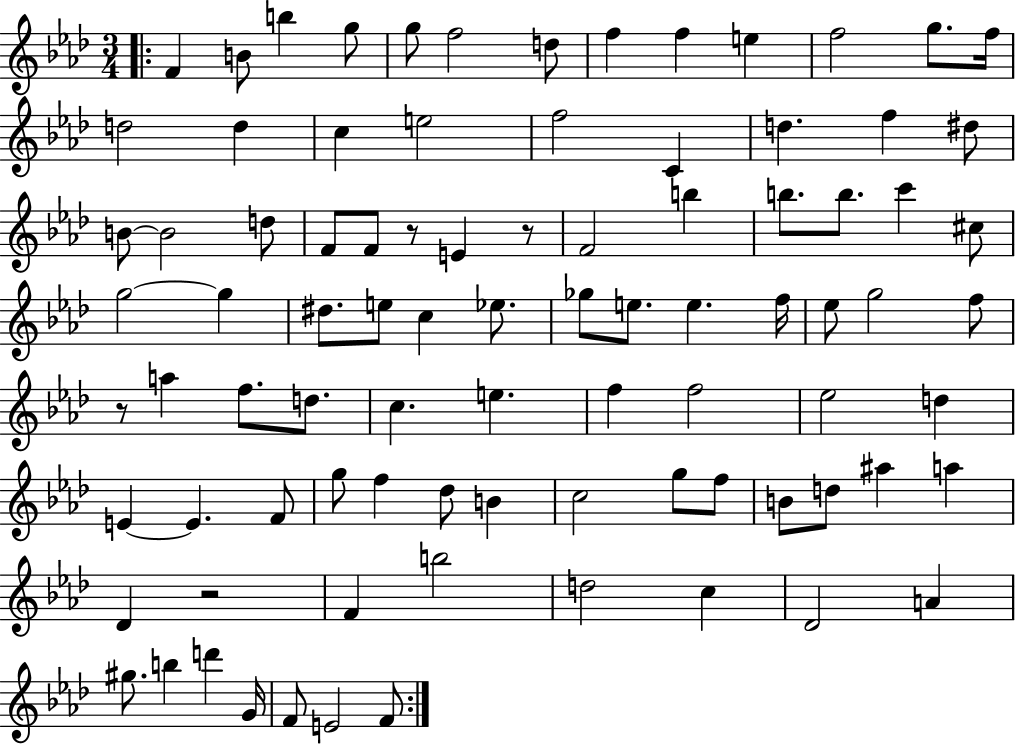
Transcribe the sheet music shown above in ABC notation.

X:1
T:
M:3/4
L:1/8
K:Ab
|: F2 =B =b2 g | g f4 =d | f2 f2 =e2 | f4 g3/2 f/2 |
=d4 =d2 | c2 =e4 | f4 C2 | =d3 f2 ^d |
=B- =B4 =d | F F z =E2 z | F4 =b2 | =b3/2 =b3/2 c'2 ^c |
g4- g2 | ^d3/2 =e c2 _e3/2 | _g =e3/2 =e3 f/2 | e g4 f |
z =a2 f3/2 =d3/2 | c3 =e3 | f2 f4 | e4 =d2 |
=E2- =E3 F | g f2 d =B2 | c4 g f | =B =d ^a2 =a2 |
D2 z4 | F2 =b4 | =d4 c2 | D4 =A2 |
^g3/2 =b2 =d'2 =G/2 | F =E4 F :|